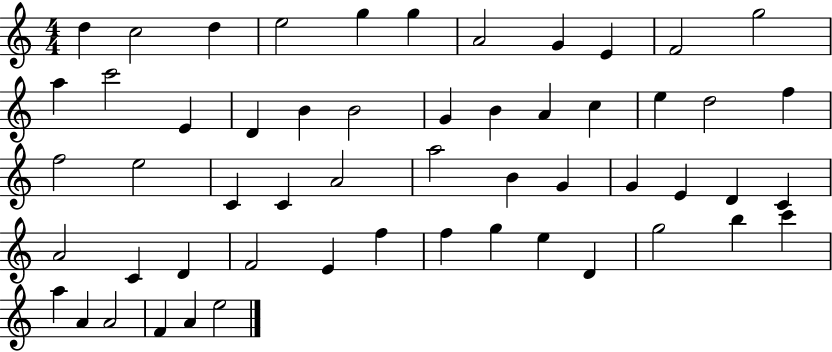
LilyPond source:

{
  \clef treble
  \numericTimeSignature
  \time 4/4
  \key c \major
  d''4 c''2 d''4 | e''2 g''4 g''4 | a'2 g'4 e'4 | f'2 g''2 | \break a''4 c'''2 e'4 | d'4 b'4 b'2 | g'4 b'4 a'4 c''4 | e''4 d''2 f''4 | \break f''2 e''2 | c'4 c'4 a'2 | a''2 b'4 g'4 | g'4 e'4 d'4 c'4 | \break a'2 c'4 d'4 | f'2 e'4 f''4 | f''4 g''4 e''4 d'4 | g''2 b''4 c'''4 | \break a''4 a'4 a'2 | f'4 a'4 e''2 | \bar "|."
}